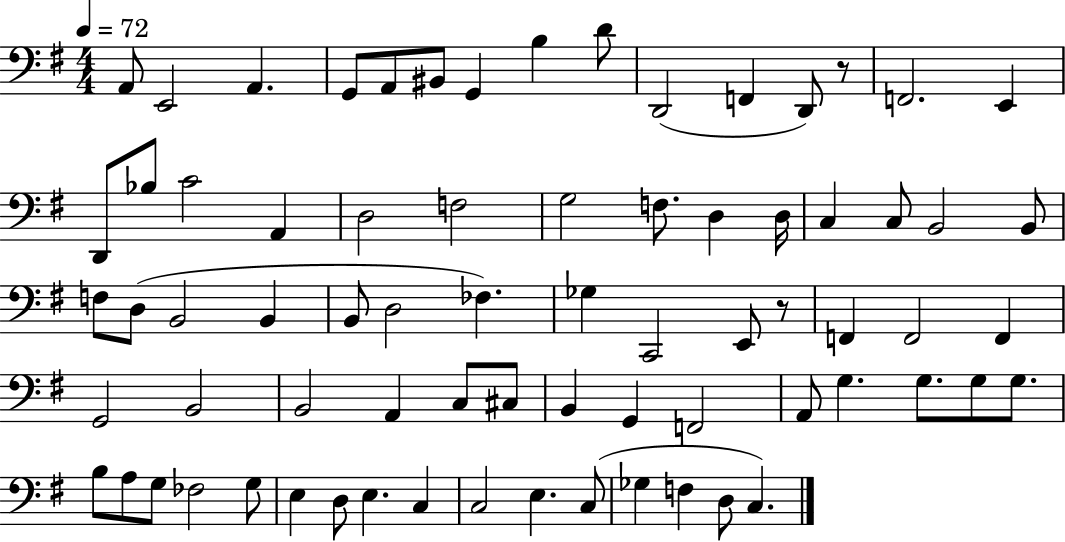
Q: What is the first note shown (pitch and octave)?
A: A2